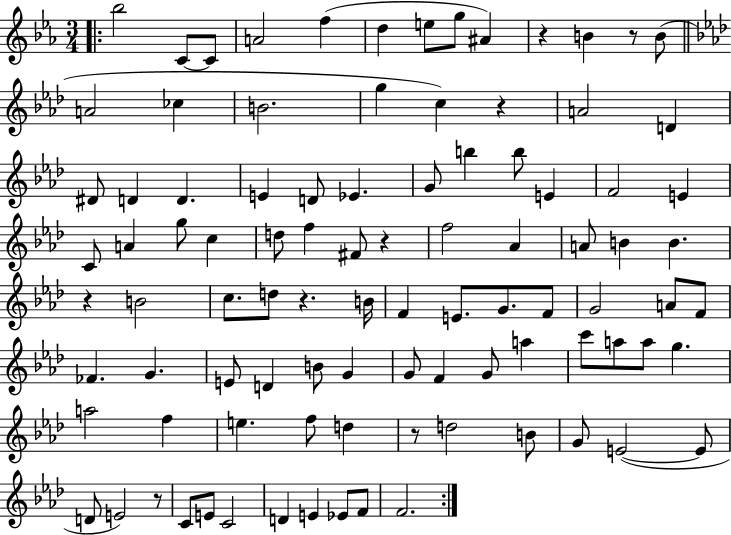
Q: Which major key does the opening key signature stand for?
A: Eb major